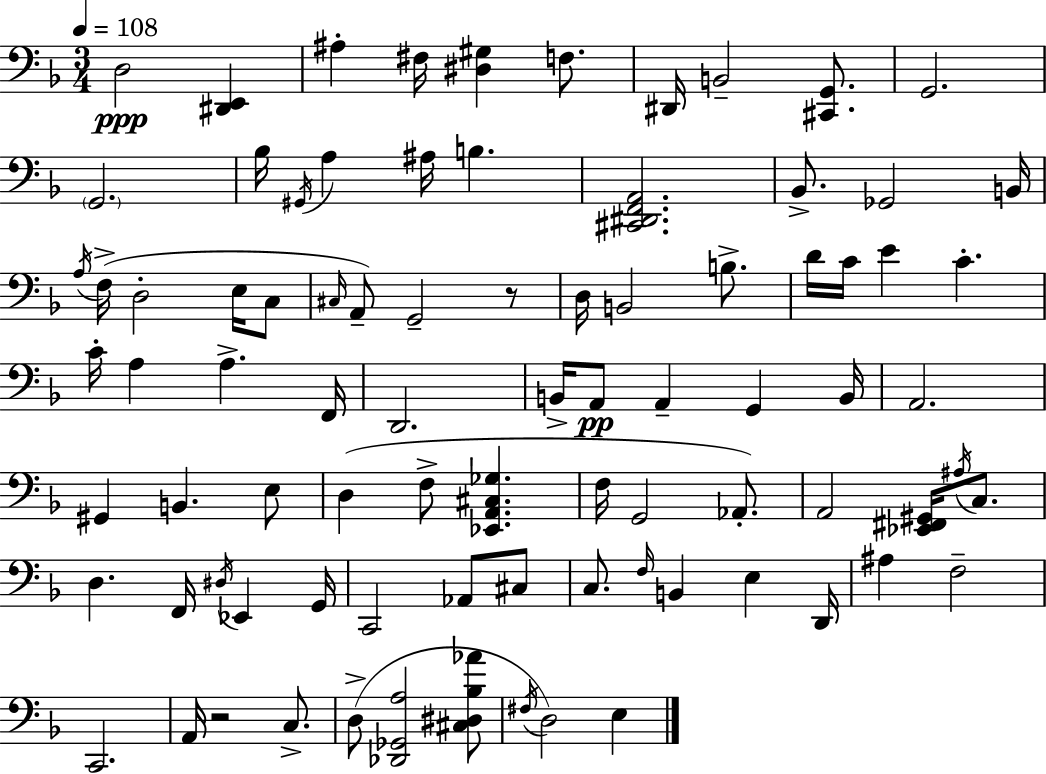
D3/h [D#2,E2]/q A#3/q F#3/s [D#3,G#3]/q F3/e. D#2/s B2/h [C#2,G2]/e. G2/h. G2/h. Bb3/s {G#2/s} A3/q A#3/s B3/q. [C#2,D#2,F2,A2]/h. Bb2/e. Gb2/h B2/s {A3/s} F3/s D3/h E3/s C3/e {C#3/s} A2/e G2/h R/e D3/s B2/h B3/e. D4/s C4/s E4/q C4/q. C4/s A3/q A3/q. F2/s D2/h. B2/s A2/e A2/q G2/q B2/s A2/h. G#2/q B2/q. E3/e D3/q F3/e [Eb2,A2,C#3,Gb3]/q. F3/s G2/h Ab2/e. A2/h [Eb2,F#2,G#2]/s {A#3/s} C3/e. D3/q. F2/s {D#3/s} Eb2/q G2/s C2/h Ab2/e C#3/e C3/e. {F3/s} B2/q E3/q D2/s A#3/q F3/h C2/h. A2/s R/h C3/e. D3/e [Db2,Gb2,A3]/h [C#3,D#3,Bb3,Ab4]/e {F#3/s} D3/h E3/q